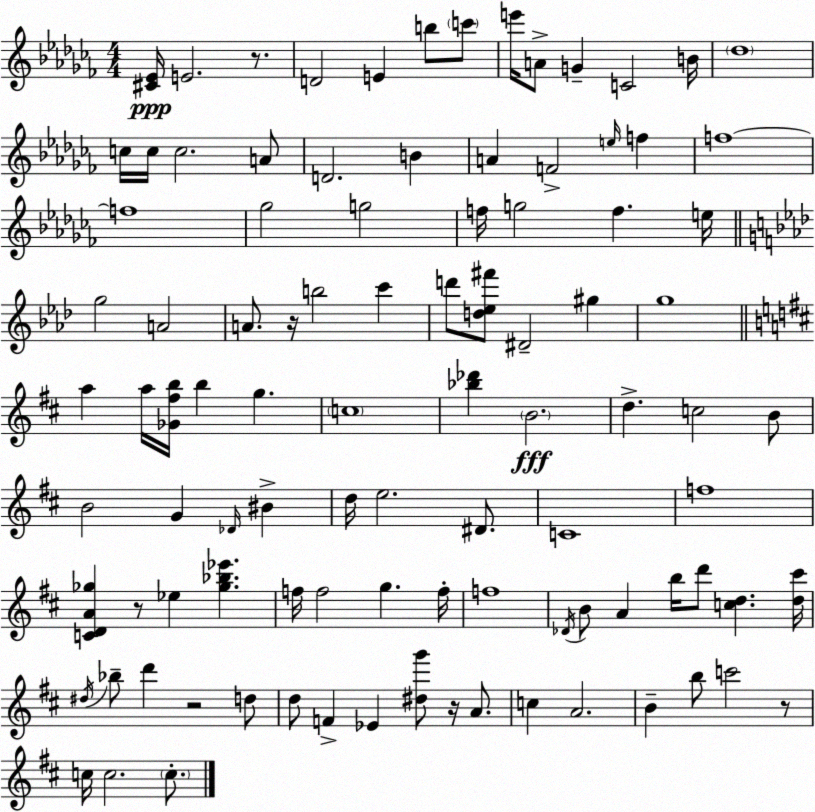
X:1
T:
M:4/4
L:1/8
K:Abm
!ppp![^CE]/2 =E6 z3/2 | =D4 =E2 =b =c' | =e'/2 !accent!=A !tenuto!=G2 =C4 =B/2 | d8 |
=c/2 =c/2 =c6 =A | =D6 =B2 | =A2 !accent!=F4 {=e/2} =f2 | =f8- |
=f8 | g4 =g4 | =f/2 =g4 =f3 =e/2 ||
K:Ab
g4 =A4 | =A3/2 z/2 =b4 c'2 | =d' [=de^f'] !tenuto!^D4 ^g2 | g8 ||
K:D
a2 a/2 [_Gfb]/2 b2 =g3 | =c8 | [_b_d']2 !fff!=B6 | !accent!d3 =c4 B |
B4 G2 {_D/2} !accent!^B2 | d/2 e6 ^D3/2 | =C8 | =f8 |
[=CDA_g]2 z _e2 [_g_b_e']3 | =f/2 =f4 g3 .=f/2 | =f8 | {/_D/2} B A2 b/2 =d' [=c=d]3 [=d^c']/2 |
{/^d/2} !tenuto!_b =d'2 z4 =d | d !accent!=F2 _E2 [^dg'] z/2 A3/2 | =c2 A6 | !tenuto!B2 b =c'4 z |
=c/2 =c6 .=c3/2 |]